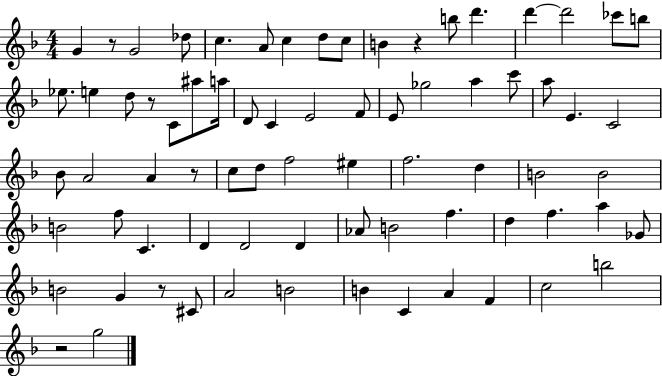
{
  \clef treble
  \numericTimeSignature
  \time 4/4
  \key f \major
  g'4 r8 g'2 des''8 | c''4. a'8 c''4 d''8 c''8 | b'4 r4 b''8 d'''4. | d'''4~ d'''2 ces'''8 b''8 | \break ees''8. e''4 d''8 r8 c'8 ais''8 a''16 | d'8 c'4 e'2 f'8 | e'8 ges''2 a''4 c'''8 | a''8 e'4. c'2 | \break bes'8 a'2 a'4 r8 | c''8 d''8 f''2 eis''4 | f''2. d''4 | b'2 b'2 | \break b'2 f''8 c'4. | d'4 d'2 d'4 | aes'8 b'2 f''4. | d''4 f''4. a''4 ges'8 | \break b'2 g'4 r8 cis'8 | a'2 b'2 | b'4 c'4 a'4 f'4 | c''2 b''2 | \break r2 g''2 | \bar "|."
}